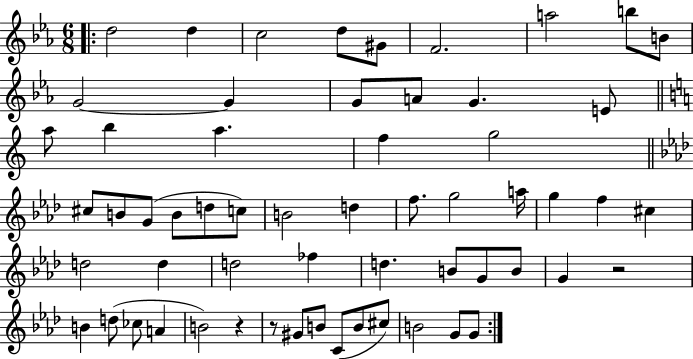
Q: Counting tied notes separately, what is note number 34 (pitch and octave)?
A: C#5